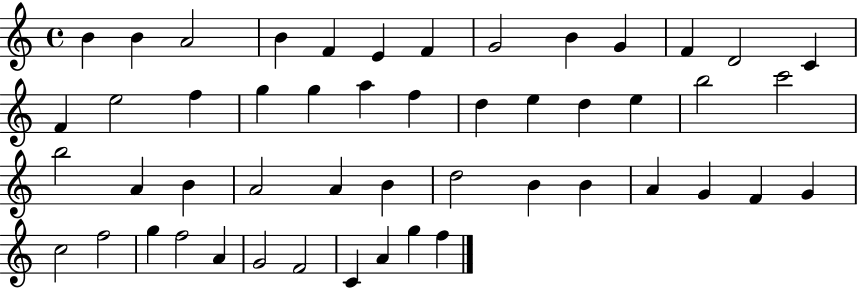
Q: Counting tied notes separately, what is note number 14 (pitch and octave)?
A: F4